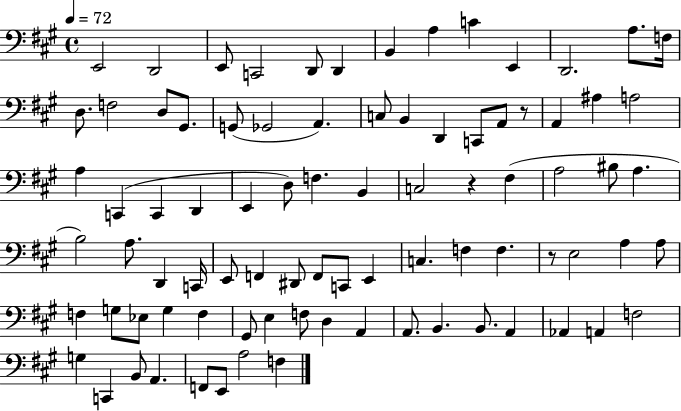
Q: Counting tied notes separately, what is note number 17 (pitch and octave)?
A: G#2